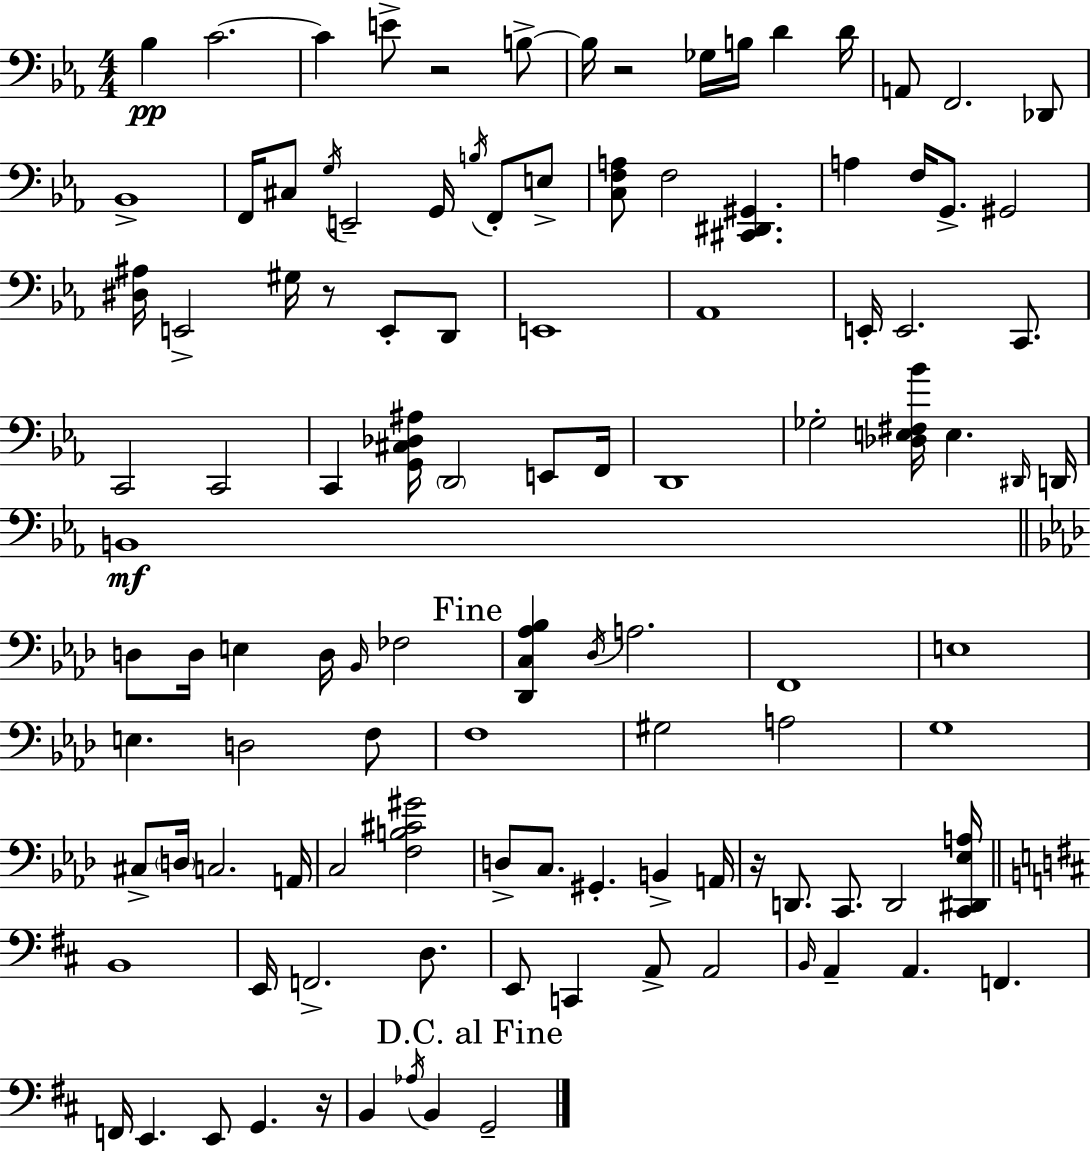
{
  \clef bass
  \numericTimeSignature
  \time 4/4
  \key c \minor
  bes4\pp c'2.~ | c'4 e'8-> r2 b8->~ | b16 r2 ges16 b16 d'4 d'16 | a,8 f,2. des,8 | \break bes,1-> | f,16 cis8 \acciaccatura { g16 } e,2-- g,16 \acciaccatura { b16 } f,8-. e8-> | <c f a>8 f2 <cis, dis, gis,>4. | a4 f16 g,8.-> gis,2 | \break <dis ais>16 e,2-> gis16 r8 e,8-. d,8 | e,1 | aes,1 | e,16-. e,2. c,8. | \break c,2 c,2 | c,4 <g, cis des ais>16 \parenthesize d,2 e,8 f,16 | d,1 | ges2-. <des e fis bes'>16 e4. \grace { dis,16 } d,16 | \break b,1\mf | \bar "||" \break \key aes \major d8 d16 e4 d16 \grace { bes,16 } fes2 | \once \override Score.RehearsalMark.break-visibility = #begin-of-line-invisible \once \override Score.RehearsalMark.self-alignment-X = #RIGHT \mark "Fine" <des, c aes bes>4 \acciaccatura { des16 } a2. | f,1 | e1 | \break e4. d2 f8 | f1 | gis2 a2 | g1 | \break cis8-> \parenthesize d16 c2. a,16 | c2 <f b cis' gis'>2 | d8-> c8. gis,4.-. b,4-> a,16 | r16 d,8. c,8. d,2 <c, dis, ees a>16 | \break \bar "||" \break \key b \minor b,1 | e,16 f,2.-> d8. | e,8 c,4 a,8-> a,2 | \grace { b,16 } a,4-- a,4. f,4. | \break f,16 e,4. e,8 g,4. r16 | b,4 \acciaccatura { aes16 } b,4 g,2-- | \once \override Score.RehearsalMark.break-visibility = #begin-of-line-invisible \once \override Score.RehearsalMark.self-alignment-X = #RIGHT \mark "D.C. al Fine" \bar "|."
}